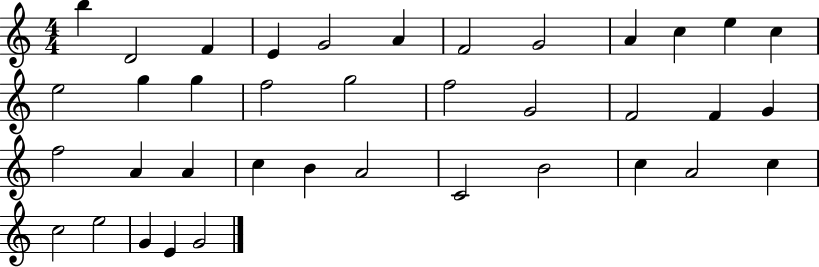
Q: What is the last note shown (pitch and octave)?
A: G4